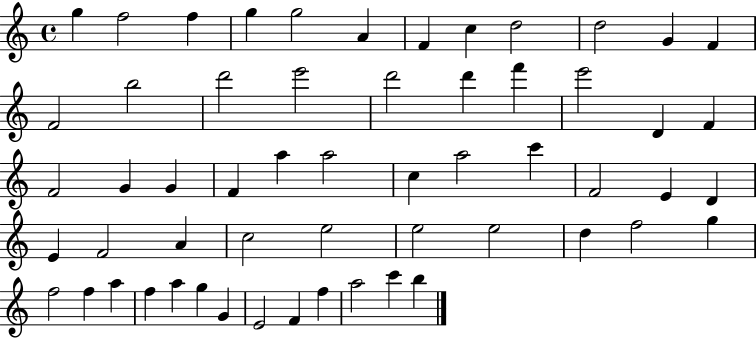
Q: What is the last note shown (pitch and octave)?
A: B5